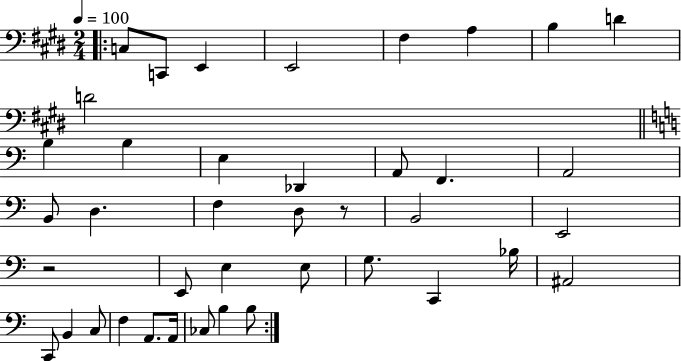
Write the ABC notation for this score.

X:1
T:
M:2/4
L:1/8
Q:1/4=100
K:E clef=bass
|: =C, =C,, E,,2 | E,,4 | F,2 A,2 | B,2 =D2 |
=D4 ||
K:Am clef=bass
B,2 B,2 | E,2 _D,,2 | A,, F,,3 | A,,4 |
B,, D,3 | F,2 D, z | B,,4 | E,,4 |
z4 | E,, E,2 E, | G,3/2 C,,2 _B,/2 | ^A,,4 |
C,, B,,2 C, | F,2 A,,3/2 A,,/2 | _C, B,2 B, :|